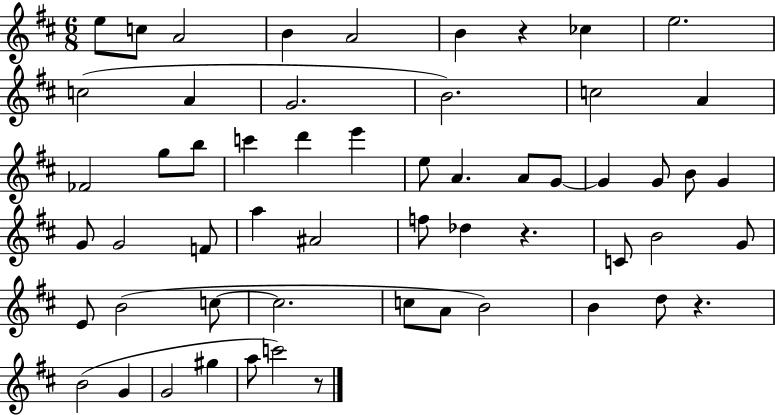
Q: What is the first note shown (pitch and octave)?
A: E5